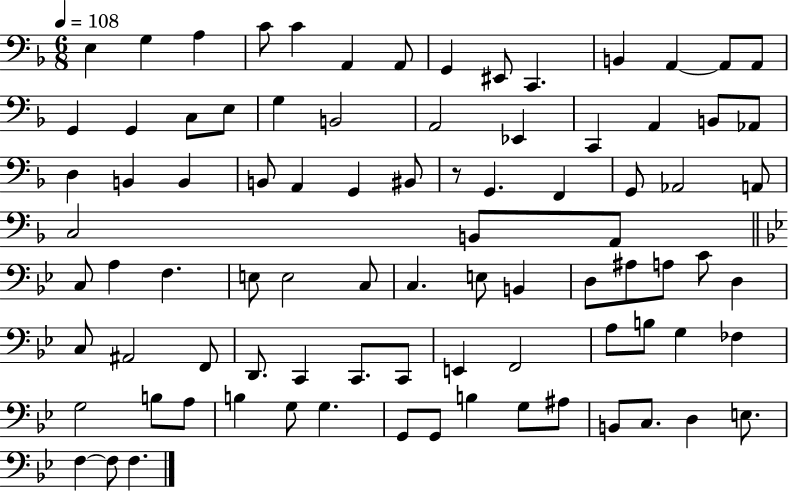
{
  \clef bass
  \numericTimeSignature
  \time 6/8
  \key f \major
  \tempo 4 = 108
  e4 g4 a4 | c'8 c'4 a,4 a,8 | g,4 eis,8 c,4. | b,4 a,4~ a,8 a,8 | \break g,4 g,4 c8 e8 | g4 b,2 | a,2 ees,4 | c,4 a,4 b,8 aes,8 | \break d4 b,4 b,4 | b,8 a,4 g,4 bis,8 | r8 g,4. f,4 | g,8 aes,2 a,8 | \break c2 b,8 a,8 | \bar "||" \break \key bes \major c8 a4 f4. | e8 e2 c8 | c4. e8 b,4 | d8 ais8 a8 c'8 d4 | \break c8 ais,2 f,8 | d,8. c,4 c,8. c,8 | e,4 f,2 | a8 b8 g4 fes4 | \break g2 b8 a8 | b4 g8 g4. | g,8 g,8 b4 g8 ais8 | b,8 c8. d4 e8. | \break f4~ f8 f4. | \bar "|."
}